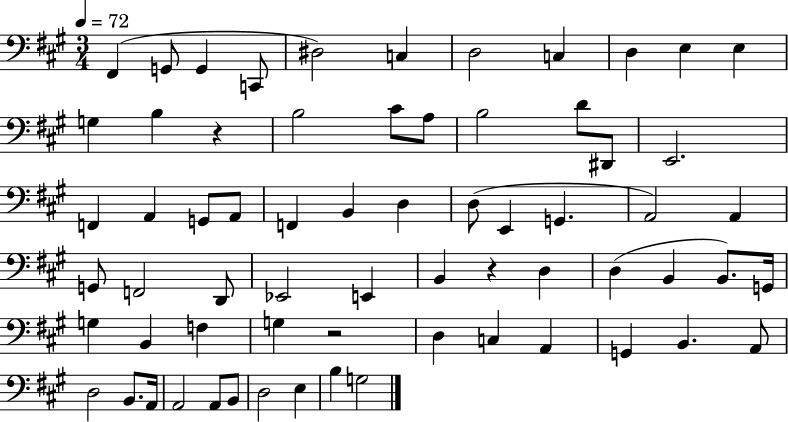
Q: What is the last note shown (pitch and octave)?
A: G3